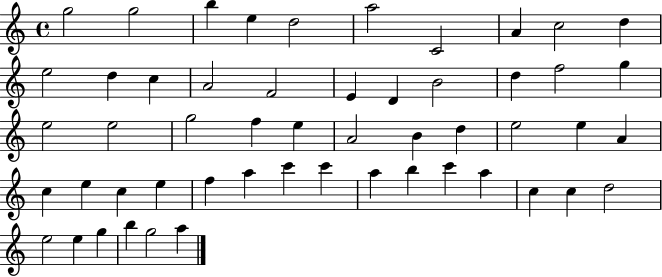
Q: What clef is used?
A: treble